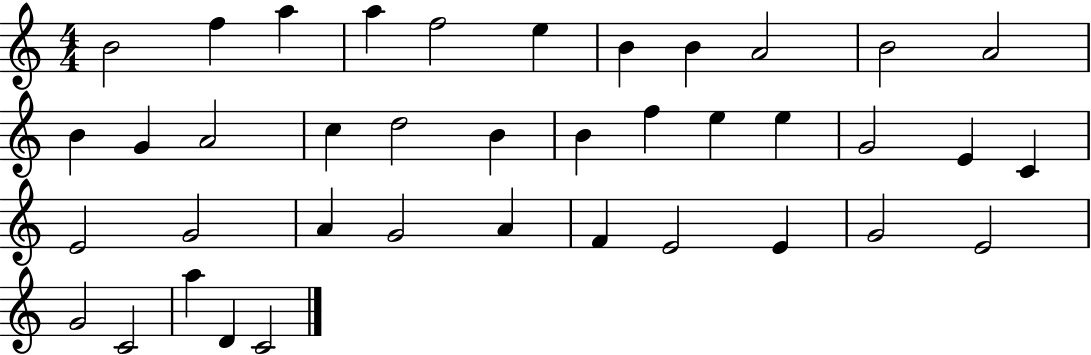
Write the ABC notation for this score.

X:1
T:
M:4/4
L:1/8
K:C
B4 f2 a2 | a2 f4 e2 | B2 B2 A4 | B4 A4 |
B2 G2 A4 | c2 d4 B2 | B2 f2 e2 e2 | G4 E2 C2 |
E4 G4 | A2 G4 A2 | F2 E4 E2 | G4 E4 |
G4 C4 | a2 D2 C4 |]